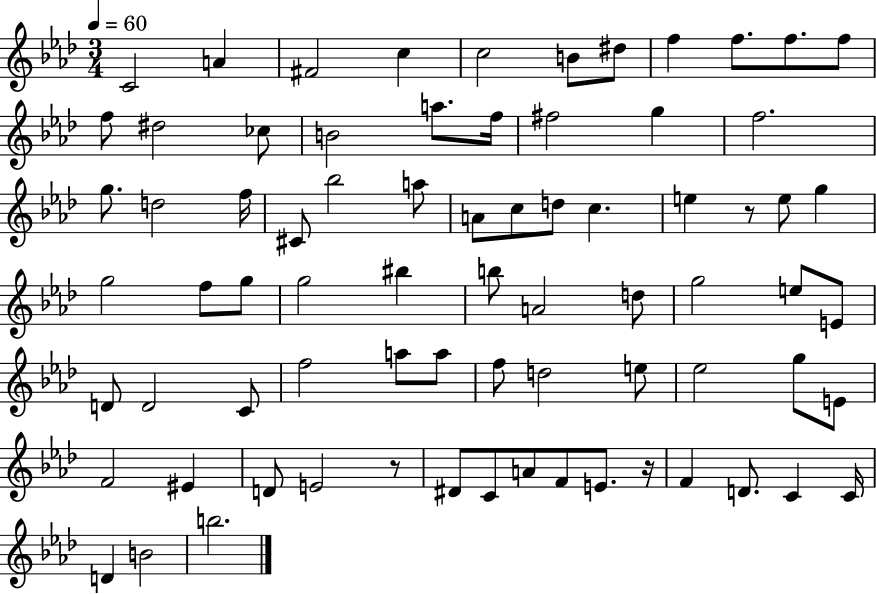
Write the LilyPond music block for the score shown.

{
  \clef treble
  \numericTimeSignature
  \time 3/4
  \key aes \major
  \tempo 4 = 60
  c'2 a'4 | fis'2 c''4 | c''2 b'8 dis''8 | f''4 f''8. f''8. f''8 | \break f''8 dis''2 ces''8 | b'2 a''8. f''16 | fis''2 g''4 | f''2. | \break g''8. d''2 f''16 | cis'8 bes''2 a''8 | a'8 c''8 d''8 c''4. | e''4 r8 e''8 g''4 | \break g''2 f''8 g''8 | g''2 bis''4 | b''8 a'2 d''8 | g''2 e''8 e'8 | \break d'8 d'2 c'8 | f''2 a''8 a''8 | f''8 d''2 e''8 | ees''2 g''8 e'8 | \break f'2 eis'4 | d'8 e'2 r8 | dis'8 c'8 a'8 f'8 e'8. r16 | f'4 d'8. c'4 c'16 | \break d'4 b'2 | b''2. | \bar "|."
}